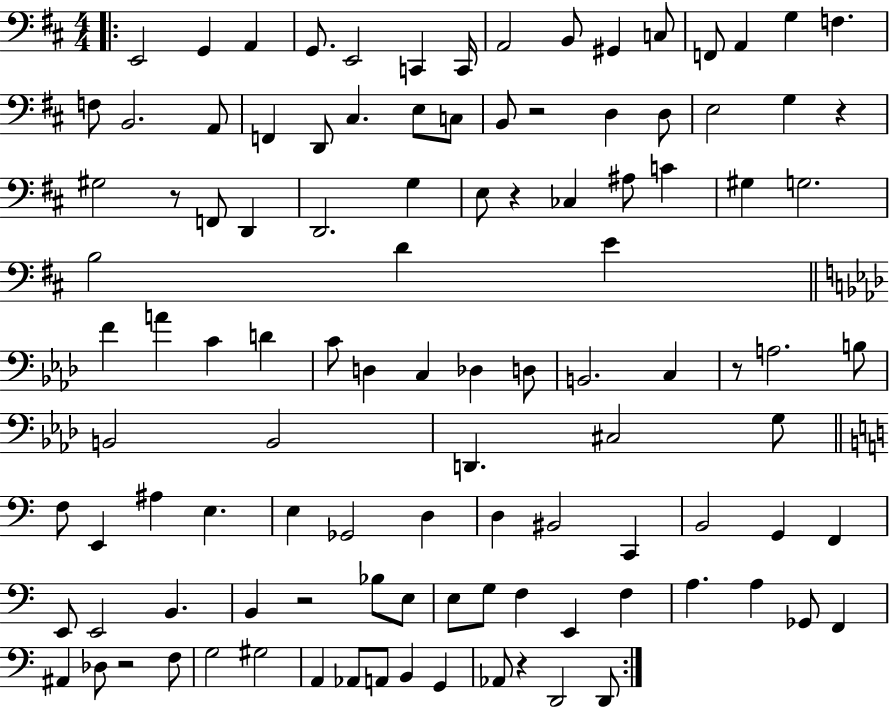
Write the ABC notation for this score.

X:1
T:
M:4/4
L:1/8
K:D clef=bass
|: E,,4 G,,2 A,,2 | G,,3/2 E,,4 =C,,2 =C,,/2 | A,,4 B,, ^G,,2 =C, | =F,, A,,2 G,2 =F,3 |
=F, B,,6 A,, | =F,,2 D,, C,3 E, =C, | B,, z4 D,2 D, | E,4 G,2 z2 |
^G,4 z =F,, D,,2 | D,,6 G,2 | E, z2 _C,2 ^A, =C2 | ^G,2 =G,6 |
B,4 D2 E2 ||
K:Ab clef=bass
F2 =A2 C2 =D2 | C =D,2 C,2 _D,2 =D, | =B,,6 C,2 | z =A,6 =B, |
=B,,4 =B,,4 | =D,,3 ^C,4 G, ||
K:Am clef=bass
F, E,,2 ^A,2 E,3 | E,2 _G,,4 D,2 | D,2 ^B,,4 C,,2 | B,,4 G,,2 F,,2 |
E,, E,,4 B,,3 | B,,2 z4 _B, E, | E, G, F,2 E,,2 F,2 | A,3 A,2 _G,, F,,2 |
^A,,2 _D, z4 F, | G,4 ^G,4 | A,,2 _A,, =A,, B,,2 G,,2 | _A,, z2 D,,4 D,, :|